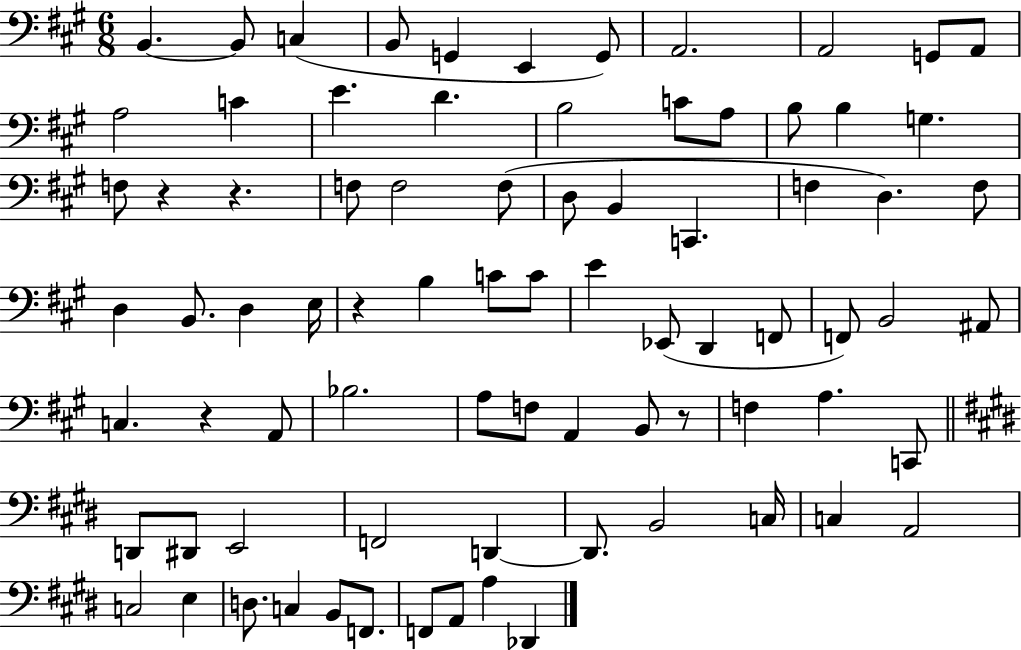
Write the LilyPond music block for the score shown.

{
  \clef bass
  \numericTimeSignature
  \time 6/8
  \key a \major
  b,4.~ b,8 c4( | b,8 g,4 e,4 g,8) | a,2. | a,2 g,8 a,8 | \break a2 c'4 | e'4. d'4. | b2 c'8 a8 | b8 b4 g4. | \break f8 r4 r4. | f8 f2 f8( | d8 b,4 c,4. | f4 d4.) f8 | \break d4 b,8. d4 e16 | r4 b4 c'8 c'8 | e'4 ees,8( d,4 f,8 | f,8) b,2 ais,8 | \break c4. r4 a,8 | bes2. | a8 f8 a,4 b,8 r8 | f4 a4. c,8 | \break \bar "||" \break \key e \major d,8 dis,8 e,2 | f,2 d,4~ | d,8. b,2 c16 | c4 a,2 | \break c2 e4 | d8. c4 b,8 f,8. | f,8 a,8 a4 des,4 | \bar "|."
}